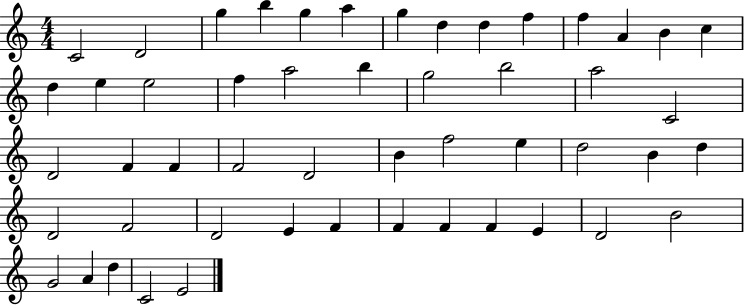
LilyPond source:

{
  \clef treble
  \numericTimeSignature
  \time 4/4
  \key c \major
  c'2 d'2 | g''4 b''4 g''4 a''4 | g''4 d''4 d''4 f''4 | f''4 a'4 b'4 c''4 | \break d''4 e''4 e''2 | f''4 a''2 b''4 | g''2 b''2 | a''2 c'2 | \break d'2 f'4 f'4 | f'2 d'2 | b'4 f''2 e''4 | d''2 b'4 d''4 | \break d'2 f'2 | d'2 e'4 f'4 | f'4 f'4 f'4 e'4 | d'2 b'2 | \break g'2 a'4 d''4 | c'2 e'2 | \bar "|."
}